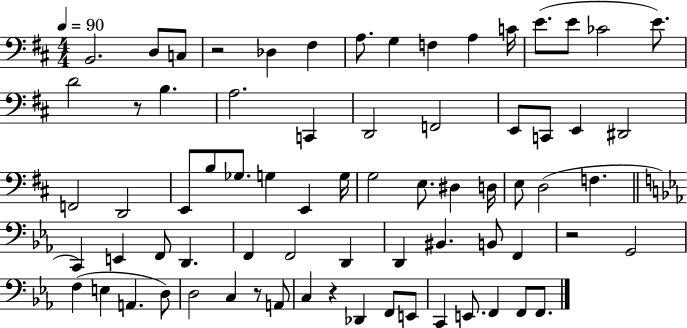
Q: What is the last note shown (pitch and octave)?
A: F2